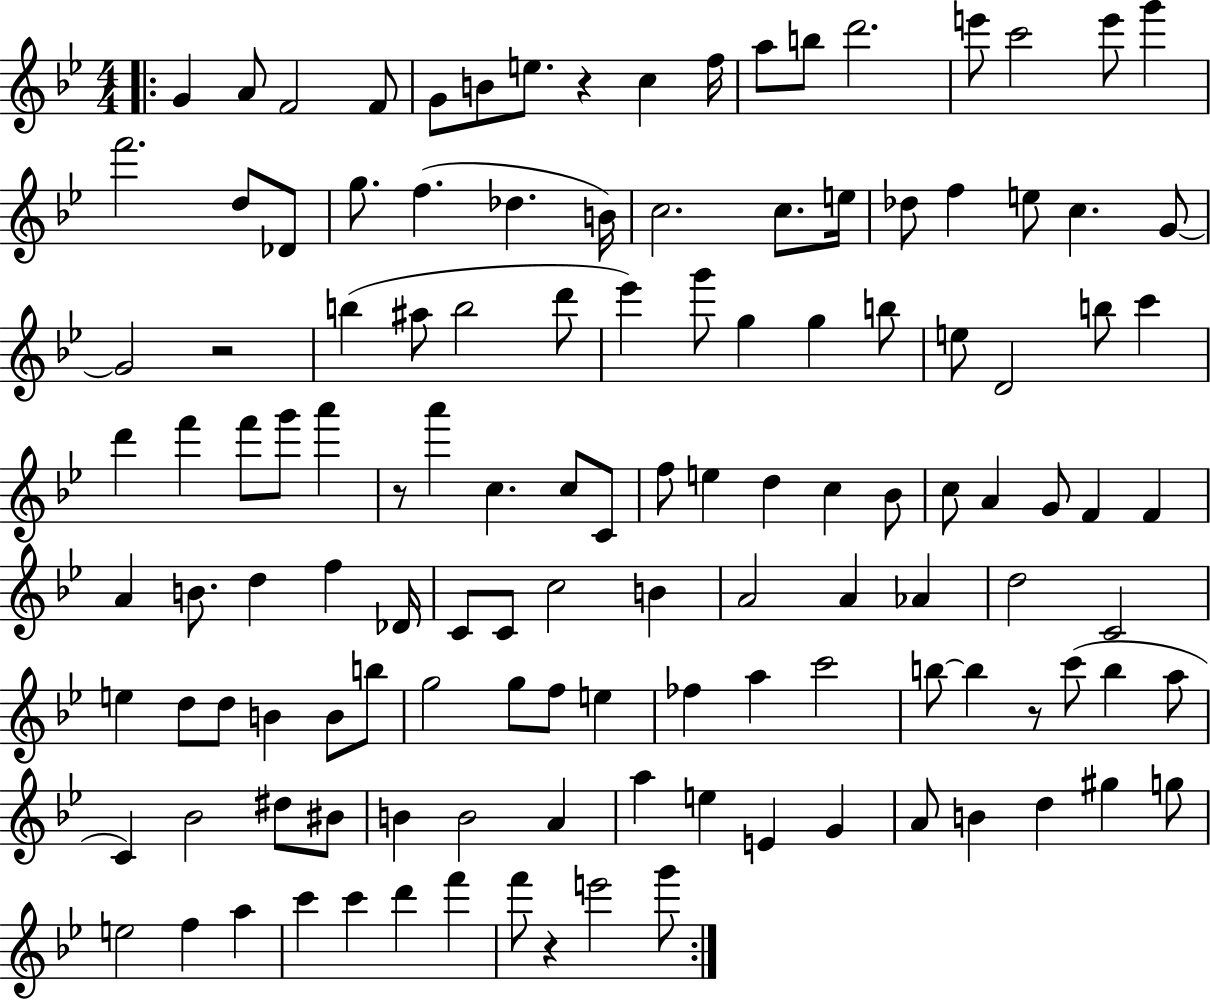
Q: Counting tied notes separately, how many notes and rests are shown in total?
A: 127